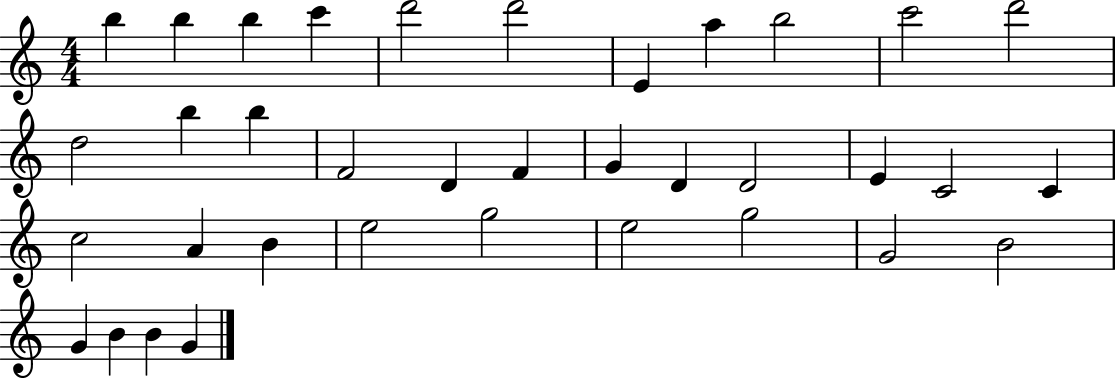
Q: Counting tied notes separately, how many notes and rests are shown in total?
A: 36